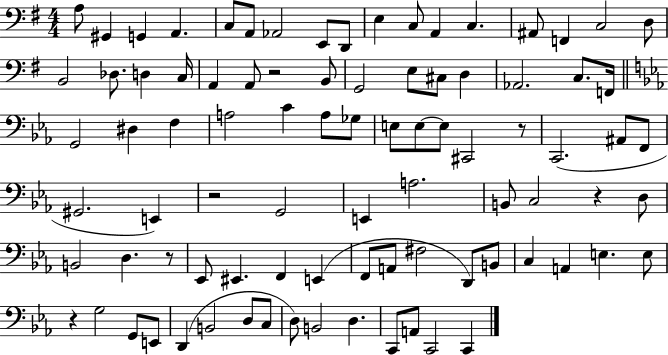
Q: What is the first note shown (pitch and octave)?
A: A3